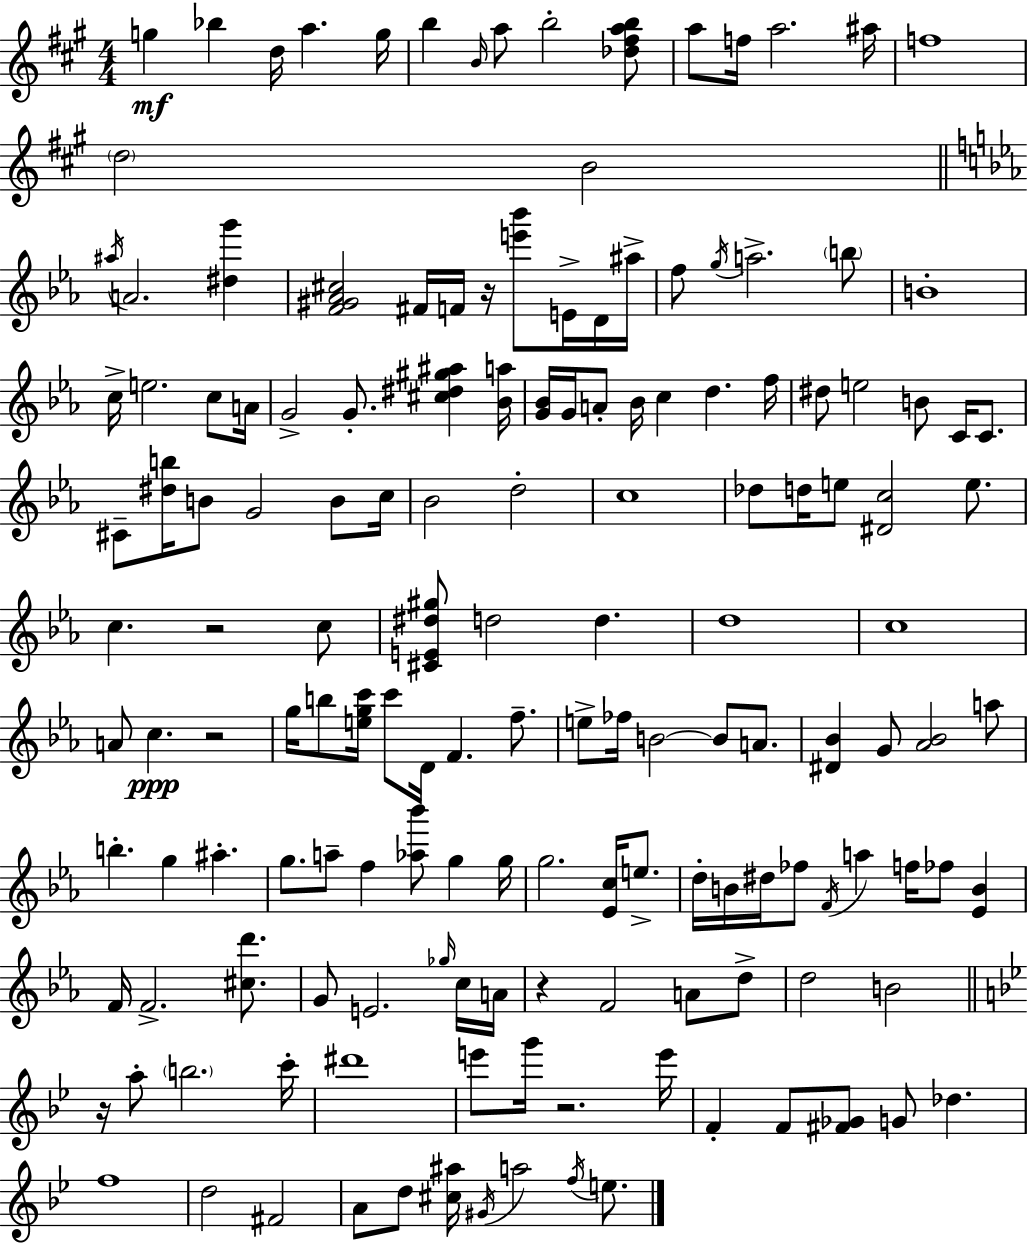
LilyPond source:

{
  \clef treble
  \numericTimeSignature
  \time 4/4
  \key a \major
  g''4\mf bes''4 d''16 a''4. g''16 | b''4 \grace { b'16 } a''8 b''2-. <des'' fis'' a'' b''>8 | a''8 f''16 a''2. ais''16 | f''1 | \break \parenthesize d''2 b'2 | \bar "||" \break \key ees \major \acciaccatura { ais''16 } a'2. <dis'' g'''>4 | <f' gis' aes' cis''>2 fis'16 f'16 r16 <e''' bes'''>8 e'16-> d'16 ais''16-> | f''8 \acciaccatura { g''16 } a''2.-> \parenthesize b''8 | b'1-. | \break c''16-> e''2. c''8 a'16 | g'2-> g'8.-. <cis'' dis'' gis'' ais''>4 <bes' a''>16 | <g' bes'>16 g'16 a'8-. bes'16 c''4 d''4. f''16 | dis''8 e''2 b'8 c'16 c'8. | \break cis'8-- <dis'' b''>16 b'8 g'2 b'8 c''16 | bes'2 d''2-. | c''1 | des''8 d''16 e''8 <dis' c''>2 e''8. | \break c''4. r2 c''8 | <cis' e' dis'' gis''>8 d''2 d''4. | d''1 | c''1 | \break a'8 c''4.\ppp r2 | g''16 b''8 <e'' g'' c'''>16 c'''8 d'16 f'4. f''8.-- | e''8-> fes''16 b'2~ b'8 a'8. | <dis' bes'>4 g'8 <aes' bes'>2 a''8 | \break b''4.-. g''4 ais''4.-. | g''8. a''8-- f''4 <aes'' bes'''>8 g''4 g''16 | g''2. <ees' c''>16 e''8.-> | d''16-. b'16 dis''16 fes''8 \acciaccatura { f'16 } a''4 f''16 fes''8 <ees' b'>4 | \break f'16 f'2.-> <cis'' d'''>8. | g'8 e'2. \grace { ges''16 } c''16 a'16 | r4 f'2 a'8 d''8-> | d''2 b'2 | \break \bar "||" \break \key bes \major r16 a''8-. \parenthesize b''2. c'''16-. | dis'''1 | e'''8 g'''16 r2. e'''16 | f'4-. f'8 <fis' ges'>8 g'8 des''4. | \break f''1 | d''2 fis'2 | a'8 d''8 <cis'' ais''>16 \acciaccatura { gis'16 } a''2 \acciaccatura { f''16 } e''8. | \bar "|."
}